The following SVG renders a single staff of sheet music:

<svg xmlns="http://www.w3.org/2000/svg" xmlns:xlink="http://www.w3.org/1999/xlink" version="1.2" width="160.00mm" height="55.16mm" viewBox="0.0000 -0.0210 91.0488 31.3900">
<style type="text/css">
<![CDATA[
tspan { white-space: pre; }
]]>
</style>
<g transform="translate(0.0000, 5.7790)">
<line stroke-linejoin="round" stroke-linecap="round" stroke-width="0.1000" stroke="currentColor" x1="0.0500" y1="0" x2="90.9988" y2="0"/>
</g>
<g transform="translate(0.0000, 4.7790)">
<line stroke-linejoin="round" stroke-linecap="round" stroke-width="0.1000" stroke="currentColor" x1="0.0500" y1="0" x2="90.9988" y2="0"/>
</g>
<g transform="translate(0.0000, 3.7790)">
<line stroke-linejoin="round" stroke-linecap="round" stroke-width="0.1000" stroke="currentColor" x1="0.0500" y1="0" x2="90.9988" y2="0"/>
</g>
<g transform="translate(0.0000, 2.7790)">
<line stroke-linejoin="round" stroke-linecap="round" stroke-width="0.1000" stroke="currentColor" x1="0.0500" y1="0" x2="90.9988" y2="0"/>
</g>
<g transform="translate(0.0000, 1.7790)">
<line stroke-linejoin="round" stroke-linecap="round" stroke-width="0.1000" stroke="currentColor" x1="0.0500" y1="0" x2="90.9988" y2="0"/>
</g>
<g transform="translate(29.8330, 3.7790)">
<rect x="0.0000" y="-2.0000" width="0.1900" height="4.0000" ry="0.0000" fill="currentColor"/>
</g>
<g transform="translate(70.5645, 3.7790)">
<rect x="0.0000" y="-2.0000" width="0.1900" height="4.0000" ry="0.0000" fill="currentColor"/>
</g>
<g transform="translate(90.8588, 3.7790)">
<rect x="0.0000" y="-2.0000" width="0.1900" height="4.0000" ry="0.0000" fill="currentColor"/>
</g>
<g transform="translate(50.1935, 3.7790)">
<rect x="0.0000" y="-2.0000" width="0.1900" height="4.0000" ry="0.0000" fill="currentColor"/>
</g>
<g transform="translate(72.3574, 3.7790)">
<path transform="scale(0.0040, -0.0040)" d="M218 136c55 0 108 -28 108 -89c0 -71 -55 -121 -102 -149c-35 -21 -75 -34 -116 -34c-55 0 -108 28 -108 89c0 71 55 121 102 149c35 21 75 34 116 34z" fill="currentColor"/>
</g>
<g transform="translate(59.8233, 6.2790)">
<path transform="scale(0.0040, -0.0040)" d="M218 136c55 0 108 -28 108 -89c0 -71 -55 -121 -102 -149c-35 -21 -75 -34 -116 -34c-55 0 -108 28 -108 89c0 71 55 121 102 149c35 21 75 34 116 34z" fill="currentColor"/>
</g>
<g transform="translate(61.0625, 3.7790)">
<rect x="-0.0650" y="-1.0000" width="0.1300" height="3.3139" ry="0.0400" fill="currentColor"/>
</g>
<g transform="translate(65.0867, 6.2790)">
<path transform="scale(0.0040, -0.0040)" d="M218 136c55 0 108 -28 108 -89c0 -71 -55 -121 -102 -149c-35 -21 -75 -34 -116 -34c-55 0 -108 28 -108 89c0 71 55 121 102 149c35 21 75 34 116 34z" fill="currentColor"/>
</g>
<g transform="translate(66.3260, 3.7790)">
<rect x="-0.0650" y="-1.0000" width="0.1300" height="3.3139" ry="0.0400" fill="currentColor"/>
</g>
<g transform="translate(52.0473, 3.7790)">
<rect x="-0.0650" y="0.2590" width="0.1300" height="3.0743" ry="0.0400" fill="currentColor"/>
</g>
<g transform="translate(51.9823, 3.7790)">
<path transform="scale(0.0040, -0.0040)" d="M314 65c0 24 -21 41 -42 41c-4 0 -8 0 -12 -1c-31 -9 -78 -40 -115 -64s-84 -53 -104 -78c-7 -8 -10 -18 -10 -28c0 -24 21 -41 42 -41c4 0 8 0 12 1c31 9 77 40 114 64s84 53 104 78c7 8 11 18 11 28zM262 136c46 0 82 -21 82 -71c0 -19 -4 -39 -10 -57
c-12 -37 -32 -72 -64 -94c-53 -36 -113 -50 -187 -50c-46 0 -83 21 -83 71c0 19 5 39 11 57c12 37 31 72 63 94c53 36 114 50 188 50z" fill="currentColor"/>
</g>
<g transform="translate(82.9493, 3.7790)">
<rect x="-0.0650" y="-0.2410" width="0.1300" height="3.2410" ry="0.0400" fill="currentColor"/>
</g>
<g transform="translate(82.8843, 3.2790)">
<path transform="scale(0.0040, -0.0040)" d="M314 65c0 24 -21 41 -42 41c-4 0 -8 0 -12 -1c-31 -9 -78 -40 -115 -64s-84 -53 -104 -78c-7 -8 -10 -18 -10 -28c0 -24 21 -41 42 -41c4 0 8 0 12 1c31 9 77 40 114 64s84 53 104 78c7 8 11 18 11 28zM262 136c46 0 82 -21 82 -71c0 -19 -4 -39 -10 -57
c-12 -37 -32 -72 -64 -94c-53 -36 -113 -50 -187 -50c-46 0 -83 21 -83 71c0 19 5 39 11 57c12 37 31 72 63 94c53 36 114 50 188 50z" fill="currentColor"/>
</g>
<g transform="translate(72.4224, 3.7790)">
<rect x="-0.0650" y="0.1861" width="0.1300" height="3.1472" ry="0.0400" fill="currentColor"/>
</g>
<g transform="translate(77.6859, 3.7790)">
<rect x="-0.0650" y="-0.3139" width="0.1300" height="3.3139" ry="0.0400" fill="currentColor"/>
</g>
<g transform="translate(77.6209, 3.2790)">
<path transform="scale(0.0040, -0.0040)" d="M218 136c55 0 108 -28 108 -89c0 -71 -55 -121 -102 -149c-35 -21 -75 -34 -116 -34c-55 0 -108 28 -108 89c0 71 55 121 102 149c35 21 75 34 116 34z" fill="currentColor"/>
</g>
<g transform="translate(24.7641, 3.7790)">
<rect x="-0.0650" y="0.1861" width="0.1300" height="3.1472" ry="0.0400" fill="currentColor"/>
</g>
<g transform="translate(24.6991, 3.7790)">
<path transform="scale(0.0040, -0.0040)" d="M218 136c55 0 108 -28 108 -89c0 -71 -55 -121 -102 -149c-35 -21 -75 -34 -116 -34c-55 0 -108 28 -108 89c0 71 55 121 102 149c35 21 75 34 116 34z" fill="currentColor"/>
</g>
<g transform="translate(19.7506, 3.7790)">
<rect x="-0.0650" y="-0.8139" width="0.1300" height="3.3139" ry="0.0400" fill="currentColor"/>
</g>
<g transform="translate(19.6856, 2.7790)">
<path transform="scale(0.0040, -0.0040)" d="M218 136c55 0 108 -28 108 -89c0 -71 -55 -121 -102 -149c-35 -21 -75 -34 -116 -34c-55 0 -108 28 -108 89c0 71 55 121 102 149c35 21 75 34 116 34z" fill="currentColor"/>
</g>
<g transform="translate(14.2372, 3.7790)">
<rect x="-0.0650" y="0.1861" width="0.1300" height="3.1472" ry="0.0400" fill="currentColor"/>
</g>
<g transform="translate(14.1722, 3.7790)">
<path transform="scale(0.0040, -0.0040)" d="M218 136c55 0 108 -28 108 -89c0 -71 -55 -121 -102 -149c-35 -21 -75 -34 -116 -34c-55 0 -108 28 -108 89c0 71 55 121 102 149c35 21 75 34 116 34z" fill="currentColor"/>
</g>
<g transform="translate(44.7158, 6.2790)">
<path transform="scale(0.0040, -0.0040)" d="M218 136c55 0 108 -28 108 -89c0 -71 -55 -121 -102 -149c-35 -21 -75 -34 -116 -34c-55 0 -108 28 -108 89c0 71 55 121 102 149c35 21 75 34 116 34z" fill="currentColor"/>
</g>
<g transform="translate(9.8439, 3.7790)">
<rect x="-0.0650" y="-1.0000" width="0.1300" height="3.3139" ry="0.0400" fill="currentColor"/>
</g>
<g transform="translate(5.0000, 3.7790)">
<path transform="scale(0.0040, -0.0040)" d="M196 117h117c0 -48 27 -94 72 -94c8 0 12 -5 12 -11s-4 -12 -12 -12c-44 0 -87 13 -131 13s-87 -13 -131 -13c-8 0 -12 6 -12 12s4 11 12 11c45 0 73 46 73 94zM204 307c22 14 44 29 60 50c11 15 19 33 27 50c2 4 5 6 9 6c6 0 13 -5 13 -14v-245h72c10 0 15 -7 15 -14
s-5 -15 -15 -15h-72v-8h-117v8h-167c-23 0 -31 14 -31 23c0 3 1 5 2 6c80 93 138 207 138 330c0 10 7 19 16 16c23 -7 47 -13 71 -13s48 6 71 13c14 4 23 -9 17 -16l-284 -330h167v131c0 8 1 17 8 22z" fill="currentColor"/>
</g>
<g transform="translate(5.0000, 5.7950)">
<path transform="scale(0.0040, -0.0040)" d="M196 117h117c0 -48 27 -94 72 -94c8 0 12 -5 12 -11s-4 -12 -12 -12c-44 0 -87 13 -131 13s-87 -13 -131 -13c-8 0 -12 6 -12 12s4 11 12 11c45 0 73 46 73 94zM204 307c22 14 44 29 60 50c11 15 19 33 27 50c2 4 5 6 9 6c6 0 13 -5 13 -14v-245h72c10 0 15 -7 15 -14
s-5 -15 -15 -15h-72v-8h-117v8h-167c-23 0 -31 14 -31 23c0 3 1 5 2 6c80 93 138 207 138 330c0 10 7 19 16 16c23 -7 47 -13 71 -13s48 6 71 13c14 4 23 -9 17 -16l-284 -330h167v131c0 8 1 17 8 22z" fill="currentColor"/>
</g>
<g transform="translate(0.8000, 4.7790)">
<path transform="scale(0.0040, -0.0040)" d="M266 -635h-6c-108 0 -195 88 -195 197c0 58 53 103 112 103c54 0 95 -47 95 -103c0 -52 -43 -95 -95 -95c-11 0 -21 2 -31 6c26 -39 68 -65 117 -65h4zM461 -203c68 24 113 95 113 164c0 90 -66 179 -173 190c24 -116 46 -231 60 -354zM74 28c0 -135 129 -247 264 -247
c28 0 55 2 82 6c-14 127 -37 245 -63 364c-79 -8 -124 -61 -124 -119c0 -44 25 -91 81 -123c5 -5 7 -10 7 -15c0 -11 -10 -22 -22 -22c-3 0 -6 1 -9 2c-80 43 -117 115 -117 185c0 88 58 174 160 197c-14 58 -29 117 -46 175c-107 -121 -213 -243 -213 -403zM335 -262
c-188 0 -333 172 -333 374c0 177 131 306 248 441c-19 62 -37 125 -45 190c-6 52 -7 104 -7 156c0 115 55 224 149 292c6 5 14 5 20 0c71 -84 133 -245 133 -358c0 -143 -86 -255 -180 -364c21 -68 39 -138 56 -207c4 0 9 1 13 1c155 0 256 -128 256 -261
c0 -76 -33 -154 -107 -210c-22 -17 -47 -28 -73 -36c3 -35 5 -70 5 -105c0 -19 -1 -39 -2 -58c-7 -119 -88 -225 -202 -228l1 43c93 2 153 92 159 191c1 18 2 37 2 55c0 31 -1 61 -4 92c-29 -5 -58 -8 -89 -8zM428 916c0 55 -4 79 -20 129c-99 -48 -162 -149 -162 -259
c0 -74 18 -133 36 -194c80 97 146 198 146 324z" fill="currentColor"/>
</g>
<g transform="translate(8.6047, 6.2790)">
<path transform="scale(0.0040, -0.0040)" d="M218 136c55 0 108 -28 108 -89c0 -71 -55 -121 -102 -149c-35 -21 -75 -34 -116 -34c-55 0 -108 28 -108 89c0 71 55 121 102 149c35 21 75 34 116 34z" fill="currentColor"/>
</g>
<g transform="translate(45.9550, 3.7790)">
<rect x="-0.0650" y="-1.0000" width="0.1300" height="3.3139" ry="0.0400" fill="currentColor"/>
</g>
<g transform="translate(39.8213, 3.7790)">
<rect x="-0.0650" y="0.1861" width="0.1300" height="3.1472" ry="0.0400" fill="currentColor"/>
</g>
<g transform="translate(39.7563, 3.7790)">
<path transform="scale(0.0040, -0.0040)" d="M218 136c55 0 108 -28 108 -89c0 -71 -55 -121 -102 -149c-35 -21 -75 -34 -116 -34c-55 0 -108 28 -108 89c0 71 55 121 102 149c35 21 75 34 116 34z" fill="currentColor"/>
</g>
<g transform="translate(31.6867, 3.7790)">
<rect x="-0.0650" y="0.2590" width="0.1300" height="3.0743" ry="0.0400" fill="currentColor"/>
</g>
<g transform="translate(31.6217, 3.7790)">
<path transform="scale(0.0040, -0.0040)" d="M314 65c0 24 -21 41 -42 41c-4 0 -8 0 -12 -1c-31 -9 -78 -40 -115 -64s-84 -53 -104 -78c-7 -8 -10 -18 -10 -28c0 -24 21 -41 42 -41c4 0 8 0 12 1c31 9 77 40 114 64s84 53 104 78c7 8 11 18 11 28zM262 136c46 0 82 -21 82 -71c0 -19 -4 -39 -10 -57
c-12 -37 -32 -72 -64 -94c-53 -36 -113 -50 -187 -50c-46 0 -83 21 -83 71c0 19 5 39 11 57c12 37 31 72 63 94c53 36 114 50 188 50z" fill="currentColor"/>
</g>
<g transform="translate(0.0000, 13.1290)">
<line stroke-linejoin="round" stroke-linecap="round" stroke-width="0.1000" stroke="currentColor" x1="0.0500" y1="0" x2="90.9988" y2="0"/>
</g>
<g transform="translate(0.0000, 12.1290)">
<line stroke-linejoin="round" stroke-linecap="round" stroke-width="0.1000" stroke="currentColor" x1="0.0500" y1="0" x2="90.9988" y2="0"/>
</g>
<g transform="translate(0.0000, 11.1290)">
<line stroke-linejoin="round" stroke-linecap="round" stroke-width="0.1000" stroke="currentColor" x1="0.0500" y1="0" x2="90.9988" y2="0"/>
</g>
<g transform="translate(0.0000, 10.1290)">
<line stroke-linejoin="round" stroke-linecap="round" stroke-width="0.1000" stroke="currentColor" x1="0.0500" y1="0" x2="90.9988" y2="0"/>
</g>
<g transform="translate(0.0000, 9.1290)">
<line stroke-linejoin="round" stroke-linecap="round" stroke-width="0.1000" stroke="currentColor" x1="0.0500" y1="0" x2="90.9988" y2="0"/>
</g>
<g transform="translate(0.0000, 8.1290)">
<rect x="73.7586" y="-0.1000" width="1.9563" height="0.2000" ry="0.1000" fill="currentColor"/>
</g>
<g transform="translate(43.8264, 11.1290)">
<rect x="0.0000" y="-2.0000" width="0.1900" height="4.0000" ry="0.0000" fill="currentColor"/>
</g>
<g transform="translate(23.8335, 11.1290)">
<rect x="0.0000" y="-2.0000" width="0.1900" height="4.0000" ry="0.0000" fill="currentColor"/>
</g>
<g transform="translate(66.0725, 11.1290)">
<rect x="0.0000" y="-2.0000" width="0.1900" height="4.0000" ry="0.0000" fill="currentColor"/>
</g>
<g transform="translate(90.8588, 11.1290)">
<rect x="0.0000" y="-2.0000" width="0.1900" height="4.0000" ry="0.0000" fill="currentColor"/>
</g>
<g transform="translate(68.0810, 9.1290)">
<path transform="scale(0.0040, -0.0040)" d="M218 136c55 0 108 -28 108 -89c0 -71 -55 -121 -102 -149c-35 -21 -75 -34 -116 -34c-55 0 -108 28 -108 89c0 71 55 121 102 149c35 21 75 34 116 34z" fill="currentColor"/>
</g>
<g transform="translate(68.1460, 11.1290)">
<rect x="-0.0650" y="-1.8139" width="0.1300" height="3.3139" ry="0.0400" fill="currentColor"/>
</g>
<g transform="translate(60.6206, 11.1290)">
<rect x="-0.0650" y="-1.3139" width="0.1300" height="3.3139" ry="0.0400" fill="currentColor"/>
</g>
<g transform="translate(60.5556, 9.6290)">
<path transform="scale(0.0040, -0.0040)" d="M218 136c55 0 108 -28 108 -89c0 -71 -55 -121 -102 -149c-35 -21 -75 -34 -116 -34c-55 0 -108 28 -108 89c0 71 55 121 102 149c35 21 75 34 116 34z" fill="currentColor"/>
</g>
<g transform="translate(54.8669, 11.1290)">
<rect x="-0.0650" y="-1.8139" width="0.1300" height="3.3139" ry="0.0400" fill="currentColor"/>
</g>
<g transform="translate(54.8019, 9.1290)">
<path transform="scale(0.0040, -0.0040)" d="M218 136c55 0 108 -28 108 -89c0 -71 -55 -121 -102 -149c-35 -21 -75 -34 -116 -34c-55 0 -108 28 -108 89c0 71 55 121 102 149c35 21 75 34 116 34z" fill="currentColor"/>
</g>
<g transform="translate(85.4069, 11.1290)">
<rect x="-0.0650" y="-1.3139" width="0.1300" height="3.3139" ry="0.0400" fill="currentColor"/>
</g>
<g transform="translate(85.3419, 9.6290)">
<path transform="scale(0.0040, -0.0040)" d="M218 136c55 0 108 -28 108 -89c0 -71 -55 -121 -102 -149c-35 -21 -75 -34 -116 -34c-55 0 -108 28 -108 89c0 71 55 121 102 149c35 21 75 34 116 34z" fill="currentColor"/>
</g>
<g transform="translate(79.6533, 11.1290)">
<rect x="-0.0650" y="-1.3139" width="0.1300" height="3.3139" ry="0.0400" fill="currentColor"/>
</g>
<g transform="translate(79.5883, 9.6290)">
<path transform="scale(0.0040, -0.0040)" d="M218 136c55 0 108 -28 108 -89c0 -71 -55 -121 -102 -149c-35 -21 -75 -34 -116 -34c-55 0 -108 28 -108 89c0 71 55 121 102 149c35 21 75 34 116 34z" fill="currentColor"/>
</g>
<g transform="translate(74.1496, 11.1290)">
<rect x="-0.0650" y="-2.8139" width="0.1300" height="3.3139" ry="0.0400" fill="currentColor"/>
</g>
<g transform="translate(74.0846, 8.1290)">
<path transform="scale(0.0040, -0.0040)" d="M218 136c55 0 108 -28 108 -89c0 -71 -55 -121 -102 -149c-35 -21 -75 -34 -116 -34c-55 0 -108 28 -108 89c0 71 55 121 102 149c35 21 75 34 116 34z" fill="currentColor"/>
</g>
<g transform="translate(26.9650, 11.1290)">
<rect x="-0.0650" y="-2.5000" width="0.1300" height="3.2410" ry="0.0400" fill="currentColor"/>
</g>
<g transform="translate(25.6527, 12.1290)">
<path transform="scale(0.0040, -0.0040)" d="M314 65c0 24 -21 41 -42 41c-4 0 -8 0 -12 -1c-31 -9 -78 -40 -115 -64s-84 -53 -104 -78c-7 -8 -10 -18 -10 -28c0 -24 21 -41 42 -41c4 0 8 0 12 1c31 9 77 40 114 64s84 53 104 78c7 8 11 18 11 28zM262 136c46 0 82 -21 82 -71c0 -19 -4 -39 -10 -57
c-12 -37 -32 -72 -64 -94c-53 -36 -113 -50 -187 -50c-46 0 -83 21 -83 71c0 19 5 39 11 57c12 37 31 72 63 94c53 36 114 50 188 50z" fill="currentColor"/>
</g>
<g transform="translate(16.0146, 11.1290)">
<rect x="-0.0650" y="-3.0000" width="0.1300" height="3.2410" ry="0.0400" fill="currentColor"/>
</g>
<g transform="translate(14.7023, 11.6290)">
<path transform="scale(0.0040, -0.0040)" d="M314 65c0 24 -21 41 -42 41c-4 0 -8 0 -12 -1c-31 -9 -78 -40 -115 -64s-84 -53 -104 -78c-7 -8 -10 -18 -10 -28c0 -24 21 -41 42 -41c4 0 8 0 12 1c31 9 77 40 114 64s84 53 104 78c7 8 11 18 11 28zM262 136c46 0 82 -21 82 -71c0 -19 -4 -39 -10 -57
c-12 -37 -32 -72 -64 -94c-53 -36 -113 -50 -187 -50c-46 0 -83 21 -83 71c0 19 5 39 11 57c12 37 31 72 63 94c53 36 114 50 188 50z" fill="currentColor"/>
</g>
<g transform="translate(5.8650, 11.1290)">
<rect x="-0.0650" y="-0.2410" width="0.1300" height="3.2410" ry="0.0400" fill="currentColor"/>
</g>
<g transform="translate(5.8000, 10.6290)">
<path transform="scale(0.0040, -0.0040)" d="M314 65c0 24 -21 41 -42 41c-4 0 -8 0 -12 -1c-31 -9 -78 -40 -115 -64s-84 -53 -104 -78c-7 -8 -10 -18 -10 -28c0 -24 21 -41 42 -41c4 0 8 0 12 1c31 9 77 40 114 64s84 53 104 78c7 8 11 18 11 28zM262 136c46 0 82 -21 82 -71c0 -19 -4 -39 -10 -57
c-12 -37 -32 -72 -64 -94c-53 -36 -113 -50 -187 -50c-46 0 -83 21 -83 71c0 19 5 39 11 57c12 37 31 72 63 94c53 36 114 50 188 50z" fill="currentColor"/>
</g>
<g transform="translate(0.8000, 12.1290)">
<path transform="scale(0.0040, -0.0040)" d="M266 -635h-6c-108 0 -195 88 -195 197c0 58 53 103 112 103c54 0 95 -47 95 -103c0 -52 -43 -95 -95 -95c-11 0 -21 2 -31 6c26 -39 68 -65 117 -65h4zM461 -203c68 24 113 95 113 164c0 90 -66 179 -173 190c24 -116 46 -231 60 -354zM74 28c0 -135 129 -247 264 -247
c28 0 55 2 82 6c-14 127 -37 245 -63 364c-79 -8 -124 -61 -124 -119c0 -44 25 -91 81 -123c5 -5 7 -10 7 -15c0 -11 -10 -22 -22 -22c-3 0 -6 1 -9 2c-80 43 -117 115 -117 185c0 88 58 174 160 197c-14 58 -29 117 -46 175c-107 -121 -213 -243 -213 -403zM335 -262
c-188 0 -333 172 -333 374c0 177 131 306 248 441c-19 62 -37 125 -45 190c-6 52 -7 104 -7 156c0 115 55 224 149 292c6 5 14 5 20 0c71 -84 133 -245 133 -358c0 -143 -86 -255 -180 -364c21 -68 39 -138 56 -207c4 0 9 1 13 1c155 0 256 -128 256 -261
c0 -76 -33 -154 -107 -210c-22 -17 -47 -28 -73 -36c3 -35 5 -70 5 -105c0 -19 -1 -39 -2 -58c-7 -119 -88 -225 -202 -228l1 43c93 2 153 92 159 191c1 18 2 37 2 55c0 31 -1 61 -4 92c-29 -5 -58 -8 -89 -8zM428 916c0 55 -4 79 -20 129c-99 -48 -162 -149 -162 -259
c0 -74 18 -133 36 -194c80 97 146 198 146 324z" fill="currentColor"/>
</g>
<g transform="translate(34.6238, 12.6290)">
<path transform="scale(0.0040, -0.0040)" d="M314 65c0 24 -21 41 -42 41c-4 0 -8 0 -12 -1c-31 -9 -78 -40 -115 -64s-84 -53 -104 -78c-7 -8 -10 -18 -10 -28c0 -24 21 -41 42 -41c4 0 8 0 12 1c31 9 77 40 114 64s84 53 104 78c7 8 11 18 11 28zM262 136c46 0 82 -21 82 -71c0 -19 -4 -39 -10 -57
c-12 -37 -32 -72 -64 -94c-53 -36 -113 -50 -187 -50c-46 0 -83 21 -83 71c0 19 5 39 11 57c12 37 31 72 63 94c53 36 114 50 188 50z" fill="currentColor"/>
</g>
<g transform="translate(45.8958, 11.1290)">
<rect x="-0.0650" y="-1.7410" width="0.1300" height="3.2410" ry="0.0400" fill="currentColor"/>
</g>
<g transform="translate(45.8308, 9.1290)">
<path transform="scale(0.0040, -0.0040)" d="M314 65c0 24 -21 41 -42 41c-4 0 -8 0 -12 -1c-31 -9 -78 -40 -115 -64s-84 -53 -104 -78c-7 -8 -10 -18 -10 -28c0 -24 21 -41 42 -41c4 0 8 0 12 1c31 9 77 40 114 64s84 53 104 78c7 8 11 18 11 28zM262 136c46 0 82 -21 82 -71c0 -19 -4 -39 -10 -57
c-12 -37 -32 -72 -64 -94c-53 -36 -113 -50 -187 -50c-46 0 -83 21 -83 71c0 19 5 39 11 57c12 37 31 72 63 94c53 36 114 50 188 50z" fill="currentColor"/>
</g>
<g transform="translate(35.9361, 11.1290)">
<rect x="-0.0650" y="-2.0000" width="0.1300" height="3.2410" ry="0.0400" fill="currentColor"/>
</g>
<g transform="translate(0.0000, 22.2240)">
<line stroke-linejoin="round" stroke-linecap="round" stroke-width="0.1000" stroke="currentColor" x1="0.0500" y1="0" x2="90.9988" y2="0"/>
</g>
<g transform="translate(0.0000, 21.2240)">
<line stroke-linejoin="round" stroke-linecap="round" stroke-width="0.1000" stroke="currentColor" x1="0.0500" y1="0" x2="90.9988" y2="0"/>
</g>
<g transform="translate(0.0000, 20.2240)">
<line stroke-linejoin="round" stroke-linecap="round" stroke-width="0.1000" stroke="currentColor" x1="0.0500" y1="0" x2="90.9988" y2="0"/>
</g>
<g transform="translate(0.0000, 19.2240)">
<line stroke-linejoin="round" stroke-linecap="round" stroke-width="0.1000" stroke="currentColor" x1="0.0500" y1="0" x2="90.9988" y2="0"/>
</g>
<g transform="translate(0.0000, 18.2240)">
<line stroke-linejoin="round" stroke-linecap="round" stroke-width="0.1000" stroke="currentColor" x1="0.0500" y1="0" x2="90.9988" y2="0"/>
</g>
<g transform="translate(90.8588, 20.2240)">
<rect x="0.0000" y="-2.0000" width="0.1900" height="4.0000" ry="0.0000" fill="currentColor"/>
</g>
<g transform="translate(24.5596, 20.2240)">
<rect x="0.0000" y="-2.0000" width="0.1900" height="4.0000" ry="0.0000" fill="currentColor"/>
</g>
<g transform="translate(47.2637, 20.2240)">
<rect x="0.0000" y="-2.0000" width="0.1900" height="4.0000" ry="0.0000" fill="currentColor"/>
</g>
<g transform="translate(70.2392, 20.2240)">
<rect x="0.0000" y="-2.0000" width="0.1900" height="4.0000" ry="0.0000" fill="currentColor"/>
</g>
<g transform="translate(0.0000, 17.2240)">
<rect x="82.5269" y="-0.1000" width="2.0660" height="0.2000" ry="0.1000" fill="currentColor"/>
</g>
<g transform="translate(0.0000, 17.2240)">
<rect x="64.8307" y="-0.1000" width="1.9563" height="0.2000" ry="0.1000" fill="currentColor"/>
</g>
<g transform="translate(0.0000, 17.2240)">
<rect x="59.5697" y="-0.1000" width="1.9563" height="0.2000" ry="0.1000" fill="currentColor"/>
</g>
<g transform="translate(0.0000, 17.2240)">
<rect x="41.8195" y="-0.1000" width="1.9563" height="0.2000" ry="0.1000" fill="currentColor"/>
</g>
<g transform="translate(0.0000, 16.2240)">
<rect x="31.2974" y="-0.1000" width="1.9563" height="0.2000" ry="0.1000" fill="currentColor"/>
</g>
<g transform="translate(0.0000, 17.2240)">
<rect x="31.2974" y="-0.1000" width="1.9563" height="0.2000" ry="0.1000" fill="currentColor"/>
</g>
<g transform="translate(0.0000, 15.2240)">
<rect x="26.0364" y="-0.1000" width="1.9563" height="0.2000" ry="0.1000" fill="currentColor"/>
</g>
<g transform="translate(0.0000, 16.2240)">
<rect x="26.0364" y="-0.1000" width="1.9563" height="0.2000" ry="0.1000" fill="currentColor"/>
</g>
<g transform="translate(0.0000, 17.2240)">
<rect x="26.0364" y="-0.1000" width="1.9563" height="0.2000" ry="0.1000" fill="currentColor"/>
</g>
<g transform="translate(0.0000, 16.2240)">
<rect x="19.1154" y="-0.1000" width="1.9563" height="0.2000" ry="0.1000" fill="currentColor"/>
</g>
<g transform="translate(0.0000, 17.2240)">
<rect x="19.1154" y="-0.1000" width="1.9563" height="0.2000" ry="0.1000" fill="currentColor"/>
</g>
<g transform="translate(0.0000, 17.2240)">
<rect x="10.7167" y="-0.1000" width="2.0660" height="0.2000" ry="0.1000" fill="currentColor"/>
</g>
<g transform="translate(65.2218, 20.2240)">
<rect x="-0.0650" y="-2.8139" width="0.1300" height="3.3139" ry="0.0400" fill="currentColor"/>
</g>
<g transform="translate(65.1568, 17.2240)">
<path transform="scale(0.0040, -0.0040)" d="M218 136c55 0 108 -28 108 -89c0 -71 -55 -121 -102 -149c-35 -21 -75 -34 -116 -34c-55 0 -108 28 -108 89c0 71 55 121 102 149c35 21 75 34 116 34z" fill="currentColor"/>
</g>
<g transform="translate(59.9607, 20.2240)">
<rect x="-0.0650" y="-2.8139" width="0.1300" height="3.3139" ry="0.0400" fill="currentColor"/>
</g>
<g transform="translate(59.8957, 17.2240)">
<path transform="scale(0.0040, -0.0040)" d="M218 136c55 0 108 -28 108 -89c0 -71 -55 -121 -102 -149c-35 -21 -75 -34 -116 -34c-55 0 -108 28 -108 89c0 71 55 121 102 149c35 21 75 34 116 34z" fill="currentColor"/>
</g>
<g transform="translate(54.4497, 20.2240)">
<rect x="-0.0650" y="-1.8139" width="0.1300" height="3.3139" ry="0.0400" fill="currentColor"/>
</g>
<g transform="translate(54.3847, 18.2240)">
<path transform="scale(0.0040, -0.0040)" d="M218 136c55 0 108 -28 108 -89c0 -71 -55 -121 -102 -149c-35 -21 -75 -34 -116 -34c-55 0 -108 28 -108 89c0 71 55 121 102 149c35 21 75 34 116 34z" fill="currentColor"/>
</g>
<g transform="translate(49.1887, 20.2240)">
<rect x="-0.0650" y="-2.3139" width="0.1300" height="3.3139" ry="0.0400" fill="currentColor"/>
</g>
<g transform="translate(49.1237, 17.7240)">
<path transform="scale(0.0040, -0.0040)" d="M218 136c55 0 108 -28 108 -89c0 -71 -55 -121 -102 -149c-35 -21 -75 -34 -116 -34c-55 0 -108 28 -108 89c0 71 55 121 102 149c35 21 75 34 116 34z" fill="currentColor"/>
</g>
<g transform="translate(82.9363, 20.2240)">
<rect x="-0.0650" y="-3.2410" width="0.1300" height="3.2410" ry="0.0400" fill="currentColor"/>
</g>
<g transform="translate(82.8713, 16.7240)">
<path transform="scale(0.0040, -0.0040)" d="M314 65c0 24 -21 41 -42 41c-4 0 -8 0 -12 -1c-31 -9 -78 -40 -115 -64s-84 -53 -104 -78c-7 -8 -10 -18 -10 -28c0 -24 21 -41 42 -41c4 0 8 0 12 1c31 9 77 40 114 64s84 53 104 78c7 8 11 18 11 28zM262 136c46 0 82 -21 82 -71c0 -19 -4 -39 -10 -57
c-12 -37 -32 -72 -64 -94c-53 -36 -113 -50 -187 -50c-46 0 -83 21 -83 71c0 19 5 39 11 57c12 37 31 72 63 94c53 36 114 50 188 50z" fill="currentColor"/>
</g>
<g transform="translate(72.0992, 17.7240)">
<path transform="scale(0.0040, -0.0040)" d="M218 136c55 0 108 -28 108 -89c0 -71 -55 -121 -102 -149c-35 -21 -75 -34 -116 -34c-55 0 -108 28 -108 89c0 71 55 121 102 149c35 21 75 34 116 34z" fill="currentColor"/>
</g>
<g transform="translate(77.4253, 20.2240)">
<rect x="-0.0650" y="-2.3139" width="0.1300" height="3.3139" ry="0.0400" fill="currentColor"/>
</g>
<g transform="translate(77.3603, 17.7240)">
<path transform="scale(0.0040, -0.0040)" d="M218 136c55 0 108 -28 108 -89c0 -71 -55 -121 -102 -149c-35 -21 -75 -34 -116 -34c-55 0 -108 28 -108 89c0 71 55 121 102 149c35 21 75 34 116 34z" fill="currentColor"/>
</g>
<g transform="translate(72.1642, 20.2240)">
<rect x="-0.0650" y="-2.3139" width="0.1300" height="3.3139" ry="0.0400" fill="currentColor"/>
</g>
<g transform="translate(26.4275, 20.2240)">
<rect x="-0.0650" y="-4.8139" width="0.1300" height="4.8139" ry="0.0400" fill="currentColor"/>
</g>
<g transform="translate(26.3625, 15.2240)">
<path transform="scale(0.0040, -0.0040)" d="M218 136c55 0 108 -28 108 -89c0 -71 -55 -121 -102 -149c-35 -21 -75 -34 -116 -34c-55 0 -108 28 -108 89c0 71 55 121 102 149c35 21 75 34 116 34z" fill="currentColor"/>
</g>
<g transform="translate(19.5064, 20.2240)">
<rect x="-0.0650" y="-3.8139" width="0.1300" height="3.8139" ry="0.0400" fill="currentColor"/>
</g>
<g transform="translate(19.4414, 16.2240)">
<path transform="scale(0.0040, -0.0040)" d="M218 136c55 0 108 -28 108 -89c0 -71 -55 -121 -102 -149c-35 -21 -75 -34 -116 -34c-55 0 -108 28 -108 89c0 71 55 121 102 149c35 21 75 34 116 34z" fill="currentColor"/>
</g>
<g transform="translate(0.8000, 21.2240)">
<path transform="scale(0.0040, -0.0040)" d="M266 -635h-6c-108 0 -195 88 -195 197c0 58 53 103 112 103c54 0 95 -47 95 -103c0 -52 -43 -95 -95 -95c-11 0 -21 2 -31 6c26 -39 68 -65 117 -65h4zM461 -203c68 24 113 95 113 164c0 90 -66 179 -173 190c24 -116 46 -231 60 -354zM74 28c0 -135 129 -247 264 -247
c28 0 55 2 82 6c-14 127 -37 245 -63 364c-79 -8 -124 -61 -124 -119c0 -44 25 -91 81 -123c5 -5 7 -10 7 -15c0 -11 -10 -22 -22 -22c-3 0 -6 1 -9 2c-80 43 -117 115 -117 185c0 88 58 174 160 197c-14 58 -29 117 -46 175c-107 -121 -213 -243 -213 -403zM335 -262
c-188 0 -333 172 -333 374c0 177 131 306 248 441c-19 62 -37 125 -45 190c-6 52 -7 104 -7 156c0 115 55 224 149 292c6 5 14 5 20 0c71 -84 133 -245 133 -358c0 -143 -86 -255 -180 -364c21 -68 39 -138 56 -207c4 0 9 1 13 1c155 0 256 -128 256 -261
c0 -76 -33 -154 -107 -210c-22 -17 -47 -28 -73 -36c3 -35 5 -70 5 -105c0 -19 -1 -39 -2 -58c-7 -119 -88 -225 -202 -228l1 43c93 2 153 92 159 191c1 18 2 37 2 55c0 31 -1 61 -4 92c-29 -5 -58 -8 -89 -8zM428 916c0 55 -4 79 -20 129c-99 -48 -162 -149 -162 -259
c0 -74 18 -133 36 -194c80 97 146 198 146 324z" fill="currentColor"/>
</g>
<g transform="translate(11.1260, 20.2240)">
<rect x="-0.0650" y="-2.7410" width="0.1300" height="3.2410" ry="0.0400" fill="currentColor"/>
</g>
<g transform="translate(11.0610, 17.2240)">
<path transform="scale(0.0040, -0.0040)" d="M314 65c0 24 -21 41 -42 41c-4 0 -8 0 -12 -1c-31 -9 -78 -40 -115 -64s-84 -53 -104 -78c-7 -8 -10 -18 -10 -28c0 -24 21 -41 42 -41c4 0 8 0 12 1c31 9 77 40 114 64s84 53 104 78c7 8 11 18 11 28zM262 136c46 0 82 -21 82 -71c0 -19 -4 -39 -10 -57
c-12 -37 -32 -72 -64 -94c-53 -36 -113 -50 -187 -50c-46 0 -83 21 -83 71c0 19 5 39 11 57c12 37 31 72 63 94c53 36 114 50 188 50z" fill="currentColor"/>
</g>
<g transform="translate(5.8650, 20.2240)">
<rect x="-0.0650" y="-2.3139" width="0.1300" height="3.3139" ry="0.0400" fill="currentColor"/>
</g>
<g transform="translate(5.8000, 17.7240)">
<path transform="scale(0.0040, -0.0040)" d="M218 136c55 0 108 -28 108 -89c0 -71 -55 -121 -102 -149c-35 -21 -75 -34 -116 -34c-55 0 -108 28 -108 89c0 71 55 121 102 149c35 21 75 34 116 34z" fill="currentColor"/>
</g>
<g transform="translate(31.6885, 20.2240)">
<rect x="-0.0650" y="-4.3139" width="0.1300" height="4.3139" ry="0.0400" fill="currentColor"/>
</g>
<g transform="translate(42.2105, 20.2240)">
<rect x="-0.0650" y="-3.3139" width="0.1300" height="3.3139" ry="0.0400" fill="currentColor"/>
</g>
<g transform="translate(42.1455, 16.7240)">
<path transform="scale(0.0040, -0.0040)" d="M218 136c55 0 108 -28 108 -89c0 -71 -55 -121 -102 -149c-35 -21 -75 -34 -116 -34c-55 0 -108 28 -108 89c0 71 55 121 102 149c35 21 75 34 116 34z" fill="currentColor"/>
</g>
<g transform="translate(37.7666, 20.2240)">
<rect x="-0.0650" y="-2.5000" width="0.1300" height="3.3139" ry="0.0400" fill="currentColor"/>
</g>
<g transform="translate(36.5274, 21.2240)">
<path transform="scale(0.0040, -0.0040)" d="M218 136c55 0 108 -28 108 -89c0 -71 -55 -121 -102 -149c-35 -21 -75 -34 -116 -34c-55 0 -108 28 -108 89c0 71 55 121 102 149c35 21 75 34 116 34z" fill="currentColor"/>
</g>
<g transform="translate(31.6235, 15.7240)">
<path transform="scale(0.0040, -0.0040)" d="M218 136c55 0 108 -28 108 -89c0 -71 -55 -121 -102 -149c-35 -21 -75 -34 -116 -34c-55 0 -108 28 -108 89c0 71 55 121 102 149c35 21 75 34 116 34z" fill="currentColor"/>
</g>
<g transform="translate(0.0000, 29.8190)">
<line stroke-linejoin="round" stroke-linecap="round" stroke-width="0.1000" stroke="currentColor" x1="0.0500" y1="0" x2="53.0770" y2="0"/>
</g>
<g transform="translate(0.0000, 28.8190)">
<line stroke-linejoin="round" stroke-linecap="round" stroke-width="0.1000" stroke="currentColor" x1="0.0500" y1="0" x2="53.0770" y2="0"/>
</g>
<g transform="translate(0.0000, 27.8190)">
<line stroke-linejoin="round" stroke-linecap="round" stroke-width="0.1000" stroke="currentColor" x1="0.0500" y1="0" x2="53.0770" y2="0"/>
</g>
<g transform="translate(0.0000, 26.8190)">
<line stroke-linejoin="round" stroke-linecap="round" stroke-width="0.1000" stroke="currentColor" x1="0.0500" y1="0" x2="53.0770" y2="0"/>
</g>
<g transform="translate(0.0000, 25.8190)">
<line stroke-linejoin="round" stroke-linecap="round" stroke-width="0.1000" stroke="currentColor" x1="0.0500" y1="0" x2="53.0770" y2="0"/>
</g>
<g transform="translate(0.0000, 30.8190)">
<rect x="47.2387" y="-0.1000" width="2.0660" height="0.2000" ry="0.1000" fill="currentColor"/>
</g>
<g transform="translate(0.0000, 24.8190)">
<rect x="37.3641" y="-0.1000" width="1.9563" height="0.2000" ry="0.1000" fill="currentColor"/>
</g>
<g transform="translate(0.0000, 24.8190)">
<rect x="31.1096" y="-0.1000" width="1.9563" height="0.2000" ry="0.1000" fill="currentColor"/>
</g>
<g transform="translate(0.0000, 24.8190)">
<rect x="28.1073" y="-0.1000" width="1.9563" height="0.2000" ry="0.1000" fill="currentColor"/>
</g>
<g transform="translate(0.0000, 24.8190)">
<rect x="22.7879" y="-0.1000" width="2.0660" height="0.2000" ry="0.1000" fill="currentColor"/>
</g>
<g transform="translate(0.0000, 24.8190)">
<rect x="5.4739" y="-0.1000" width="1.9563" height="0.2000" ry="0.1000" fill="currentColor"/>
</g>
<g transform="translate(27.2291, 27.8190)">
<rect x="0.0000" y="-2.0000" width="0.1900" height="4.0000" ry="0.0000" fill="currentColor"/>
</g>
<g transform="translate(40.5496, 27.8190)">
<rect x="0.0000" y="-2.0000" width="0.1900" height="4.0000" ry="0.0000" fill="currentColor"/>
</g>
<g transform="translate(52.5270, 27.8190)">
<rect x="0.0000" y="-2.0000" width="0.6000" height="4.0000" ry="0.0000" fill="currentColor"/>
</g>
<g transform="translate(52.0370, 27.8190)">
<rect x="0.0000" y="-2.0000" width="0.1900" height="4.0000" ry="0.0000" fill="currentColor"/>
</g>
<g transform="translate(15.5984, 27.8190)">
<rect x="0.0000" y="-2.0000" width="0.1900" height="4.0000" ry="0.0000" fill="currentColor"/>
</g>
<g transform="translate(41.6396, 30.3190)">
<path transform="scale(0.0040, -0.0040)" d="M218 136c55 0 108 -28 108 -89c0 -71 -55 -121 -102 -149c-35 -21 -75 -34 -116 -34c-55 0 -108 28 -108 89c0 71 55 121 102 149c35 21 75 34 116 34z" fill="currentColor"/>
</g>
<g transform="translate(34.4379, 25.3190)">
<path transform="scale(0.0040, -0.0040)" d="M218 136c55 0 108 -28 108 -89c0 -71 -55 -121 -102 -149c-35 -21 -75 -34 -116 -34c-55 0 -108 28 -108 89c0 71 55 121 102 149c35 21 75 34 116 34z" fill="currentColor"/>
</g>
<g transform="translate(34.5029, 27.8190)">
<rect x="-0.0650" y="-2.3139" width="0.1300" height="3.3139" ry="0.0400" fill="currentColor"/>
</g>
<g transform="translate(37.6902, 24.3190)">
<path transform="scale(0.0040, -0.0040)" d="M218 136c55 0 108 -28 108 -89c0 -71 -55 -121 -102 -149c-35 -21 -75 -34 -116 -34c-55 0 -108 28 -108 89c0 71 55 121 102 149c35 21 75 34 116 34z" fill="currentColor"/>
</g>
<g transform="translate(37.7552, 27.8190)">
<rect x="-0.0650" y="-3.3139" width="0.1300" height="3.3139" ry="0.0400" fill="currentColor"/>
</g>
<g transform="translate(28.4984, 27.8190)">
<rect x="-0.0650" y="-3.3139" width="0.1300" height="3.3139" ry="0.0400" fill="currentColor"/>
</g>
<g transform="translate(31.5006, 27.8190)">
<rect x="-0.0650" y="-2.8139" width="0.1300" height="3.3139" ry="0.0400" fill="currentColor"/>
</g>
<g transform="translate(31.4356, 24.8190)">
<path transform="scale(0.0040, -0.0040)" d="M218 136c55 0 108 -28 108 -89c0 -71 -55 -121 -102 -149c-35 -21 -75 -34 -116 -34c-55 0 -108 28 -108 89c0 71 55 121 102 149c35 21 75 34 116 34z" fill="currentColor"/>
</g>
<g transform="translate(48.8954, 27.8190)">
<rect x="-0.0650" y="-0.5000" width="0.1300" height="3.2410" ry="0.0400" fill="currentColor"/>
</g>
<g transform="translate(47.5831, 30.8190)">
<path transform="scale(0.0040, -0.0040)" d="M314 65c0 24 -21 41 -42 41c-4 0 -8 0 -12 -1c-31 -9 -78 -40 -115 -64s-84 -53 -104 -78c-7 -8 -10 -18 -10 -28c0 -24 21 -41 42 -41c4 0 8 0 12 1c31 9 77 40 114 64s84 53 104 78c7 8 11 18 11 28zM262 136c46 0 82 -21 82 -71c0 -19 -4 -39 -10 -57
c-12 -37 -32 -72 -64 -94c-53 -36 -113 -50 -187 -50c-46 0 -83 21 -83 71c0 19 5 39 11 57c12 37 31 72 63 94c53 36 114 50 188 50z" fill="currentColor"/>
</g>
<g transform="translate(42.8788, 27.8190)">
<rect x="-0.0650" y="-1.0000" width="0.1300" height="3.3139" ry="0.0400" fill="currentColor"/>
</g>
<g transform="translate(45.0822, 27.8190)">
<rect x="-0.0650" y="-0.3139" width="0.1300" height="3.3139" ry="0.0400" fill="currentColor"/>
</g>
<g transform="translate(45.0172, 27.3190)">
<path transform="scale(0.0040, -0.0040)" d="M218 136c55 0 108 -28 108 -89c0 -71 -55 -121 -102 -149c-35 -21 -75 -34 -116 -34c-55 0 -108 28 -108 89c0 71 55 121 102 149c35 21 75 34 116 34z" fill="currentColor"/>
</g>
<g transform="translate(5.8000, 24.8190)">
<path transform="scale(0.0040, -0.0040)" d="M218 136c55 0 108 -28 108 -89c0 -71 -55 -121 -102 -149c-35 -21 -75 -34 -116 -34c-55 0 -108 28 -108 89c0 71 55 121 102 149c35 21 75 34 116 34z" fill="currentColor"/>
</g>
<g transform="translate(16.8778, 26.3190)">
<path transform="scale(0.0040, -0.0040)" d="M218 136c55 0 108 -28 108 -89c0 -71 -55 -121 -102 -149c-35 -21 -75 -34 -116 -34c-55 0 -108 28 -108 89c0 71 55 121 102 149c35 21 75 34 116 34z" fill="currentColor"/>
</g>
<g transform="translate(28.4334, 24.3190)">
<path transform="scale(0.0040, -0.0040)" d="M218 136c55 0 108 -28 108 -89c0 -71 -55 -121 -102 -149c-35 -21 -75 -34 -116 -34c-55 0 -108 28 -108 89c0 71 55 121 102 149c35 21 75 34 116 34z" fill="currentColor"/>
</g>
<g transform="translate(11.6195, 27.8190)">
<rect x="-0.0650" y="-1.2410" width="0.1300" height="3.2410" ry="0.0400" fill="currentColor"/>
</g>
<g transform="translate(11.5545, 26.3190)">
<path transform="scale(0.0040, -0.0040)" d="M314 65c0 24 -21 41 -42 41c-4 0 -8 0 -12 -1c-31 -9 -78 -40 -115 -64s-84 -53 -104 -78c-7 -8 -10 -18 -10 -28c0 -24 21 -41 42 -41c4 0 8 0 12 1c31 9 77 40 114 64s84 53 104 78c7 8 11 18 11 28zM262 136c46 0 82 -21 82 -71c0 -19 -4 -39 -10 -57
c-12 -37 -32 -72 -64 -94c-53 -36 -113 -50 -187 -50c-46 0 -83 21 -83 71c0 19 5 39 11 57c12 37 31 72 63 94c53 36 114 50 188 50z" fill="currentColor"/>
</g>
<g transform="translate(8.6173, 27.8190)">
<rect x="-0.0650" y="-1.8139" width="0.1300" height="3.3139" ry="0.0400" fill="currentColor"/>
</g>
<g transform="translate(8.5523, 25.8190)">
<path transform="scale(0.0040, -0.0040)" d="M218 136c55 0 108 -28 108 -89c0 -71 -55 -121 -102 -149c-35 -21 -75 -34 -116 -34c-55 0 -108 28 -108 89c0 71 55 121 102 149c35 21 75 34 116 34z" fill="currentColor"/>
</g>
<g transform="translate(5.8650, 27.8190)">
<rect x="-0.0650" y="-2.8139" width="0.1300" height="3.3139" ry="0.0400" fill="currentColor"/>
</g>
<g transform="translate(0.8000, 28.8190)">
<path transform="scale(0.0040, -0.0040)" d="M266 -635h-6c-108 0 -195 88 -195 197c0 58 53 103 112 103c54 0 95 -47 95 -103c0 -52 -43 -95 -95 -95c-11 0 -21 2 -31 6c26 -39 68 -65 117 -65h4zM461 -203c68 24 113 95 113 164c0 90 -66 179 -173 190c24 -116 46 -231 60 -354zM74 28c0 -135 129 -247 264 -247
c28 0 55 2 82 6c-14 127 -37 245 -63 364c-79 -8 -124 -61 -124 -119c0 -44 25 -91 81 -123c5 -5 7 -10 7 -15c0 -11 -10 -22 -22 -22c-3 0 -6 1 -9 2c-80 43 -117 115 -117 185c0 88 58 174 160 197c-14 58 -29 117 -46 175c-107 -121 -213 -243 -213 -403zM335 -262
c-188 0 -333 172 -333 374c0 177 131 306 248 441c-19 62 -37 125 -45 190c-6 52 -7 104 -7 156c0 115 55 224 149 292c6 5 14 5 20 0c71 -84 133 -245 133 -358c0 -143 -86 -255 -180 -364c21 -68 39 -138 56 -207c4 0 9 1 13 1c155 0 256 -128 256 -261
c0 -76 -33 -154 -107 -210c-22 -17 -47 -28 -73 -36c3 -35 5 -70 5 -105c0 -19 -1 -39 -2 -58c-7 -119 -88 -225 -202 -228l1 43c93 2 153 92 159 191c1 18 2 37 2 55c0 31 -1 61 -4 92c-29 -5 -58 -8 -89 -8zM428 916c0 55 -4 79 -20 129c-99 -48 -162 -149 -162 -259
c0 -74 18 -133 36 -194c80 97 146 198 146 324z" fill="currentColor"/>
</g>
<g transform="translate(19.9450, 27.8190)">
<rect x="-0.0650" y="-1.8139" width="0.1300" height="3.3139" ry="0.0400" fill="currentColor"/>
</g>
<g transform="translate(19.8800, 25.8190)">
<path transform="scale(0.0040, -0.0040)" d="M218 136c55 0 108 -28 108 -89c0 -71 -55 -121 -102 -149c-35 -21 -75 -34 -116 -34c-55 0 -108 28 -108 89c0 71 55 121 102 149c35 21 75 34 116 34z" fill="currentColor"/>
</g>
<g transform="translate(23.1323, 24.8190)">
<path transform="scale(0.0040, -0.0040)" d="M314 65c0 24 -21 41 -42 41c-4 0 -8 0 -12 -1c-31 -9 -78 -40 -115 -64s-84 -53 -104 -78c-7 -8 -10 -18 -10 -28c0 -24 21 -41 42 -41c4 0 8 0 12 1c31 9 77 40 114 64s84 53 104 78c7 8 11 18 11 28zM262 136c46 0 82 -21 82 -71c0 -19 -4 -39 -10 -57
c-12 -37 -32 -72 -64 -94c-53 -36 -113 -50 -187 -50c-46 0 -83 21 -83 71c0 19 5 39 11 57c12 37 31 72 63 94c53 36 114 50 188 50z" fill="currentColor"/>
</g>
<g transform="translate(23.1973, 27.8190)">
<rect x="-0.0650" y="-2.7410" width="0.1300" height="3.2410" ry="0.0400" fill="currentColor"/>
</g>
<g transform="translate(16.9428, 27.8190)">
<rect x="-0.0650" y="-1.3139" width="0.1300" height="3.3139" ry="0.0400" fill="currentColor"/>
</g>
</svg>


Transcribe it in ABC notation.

X:1
T:
M:4/4
L:1/8
K:C
D2 B2 d2 B2 | B4 B2 D2 | B4 D2 D2 | B2 c2 c4 |
c4 A4 | G4 F4 | f4 f2 e2 | f2 a2 e2 e2 |
g2 a4 c'2 | e'2 d'2 G2 b2 | g2 f2 a2 a2 | g2 g2 b4 |
a2 f2 e4 | e2 f2 a4 | b2 a2 g2 b2 | D2 c2 C4 |]